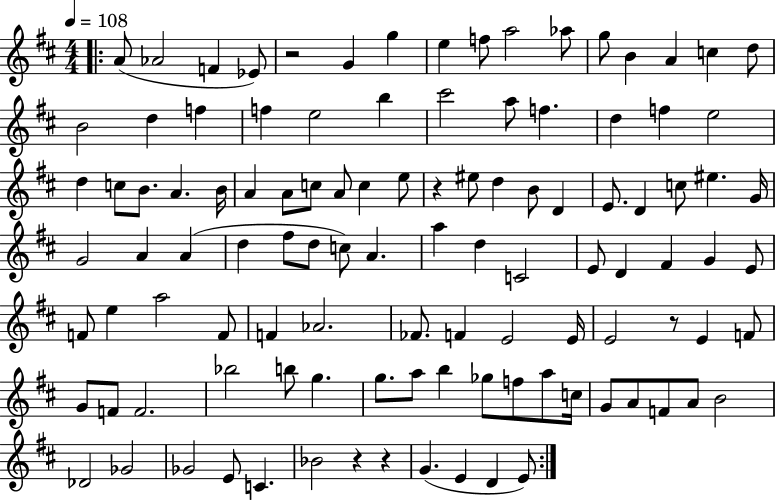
A4/e Ab4/h F4/q Eb4/e R/h G4/q G5/q E5/q F5/e A5/h Ab5/e G5/e B4/q A4/q C5/q D5/e B4/h D5/q F5/q F5/q E5/h B5/q C#6/h A5/e F5/q. D5/q F5/q E5/h D5/q C5/e B4/e. A4/q. B4/s A4/q A4/e C5/e A4/e C5/q E5/e R/q E#5/e D5/q B4/e D4/q E4/e. D4/q C5/e E#5/q. G4/s G4/h A4/q A4/q D5/q F#5/e D5/e C5/e A4/q. A5/q D5/q C4/h E4/e D4/q F#4/q G4/q E4/e F4/e E5/q A5/h F4/e F4/q Ab4/h. Fb4/e. F4/q E4/h E4/s E4/h R/e E4/q F4/e G4/e F4/e F4/h. Bb5/h B5/e G5/q. G5/e. A5/e B5/q Gb5/e F5/e A5/e C5/s G4/e A4/e F4/e A4/e B4/h Db4/h Gb4/h Gb4/h E4/e C4/q. Bb4/h R/q R/q G4/q. E4/q D4/q E4/e